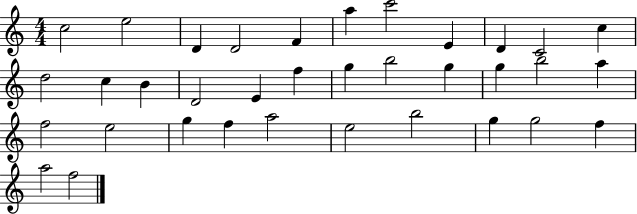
{
  \clef treble
  \numericTimeSignature
  \time 4/4
  \key c \major
  c''2 e''2 | d'4 d'2 f'4 | a''4 c'''2 e'4 | d'4 c'2 c''4 | \break d''2 c''4 b'4 | d'2 e'4 f''4 | g''4 b''2 g''4 | g''4 b''2 a''4 | \break f''2 e''2 | g''4 f''4 a''2 | e''2 b''2 | g''4 g''2 f''4 | \break a''2 f''2 | \bar "|."
}